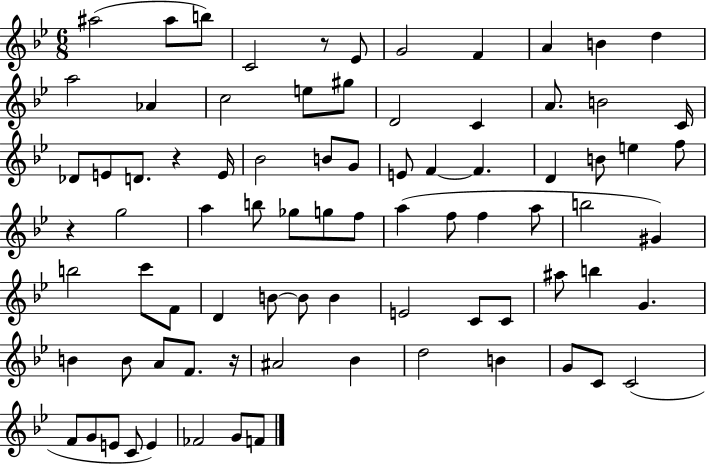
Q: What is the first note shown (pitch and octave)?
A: A#5